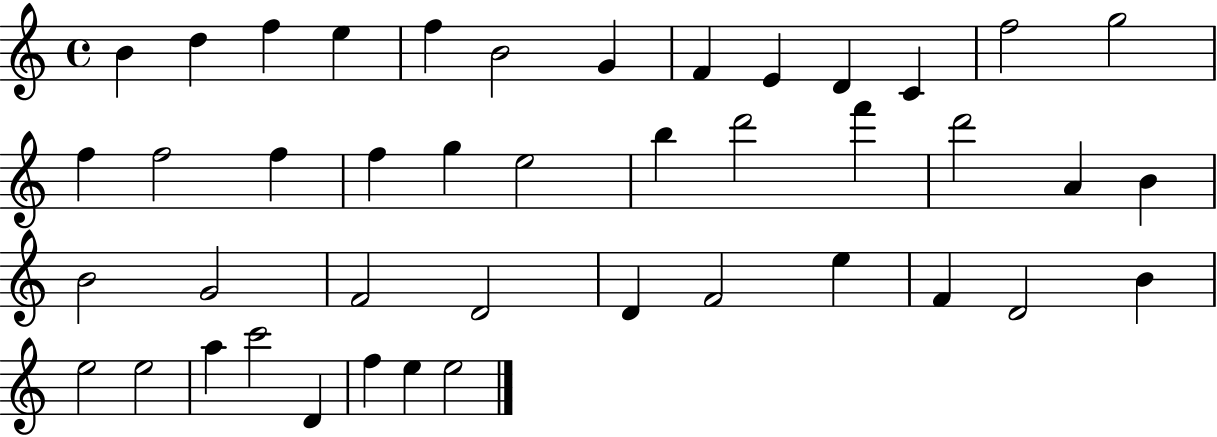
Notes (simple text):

B4/q D5/q F5/q E5/q F5/q B4/h G4/q F4/q E4/q D4/q C4/q F5/h G5/h F5/q F5/h F5/q F5/q G5/q E5/h B5/q D6/h F6/q D6/h A4/q B4/q B4/h G4/h F4/h D4/h D4/q F4/h E5/q F4/q D4/h B4/q E5/h E5/h A5/q C6/h D4/q F5/q E5/q E5/h